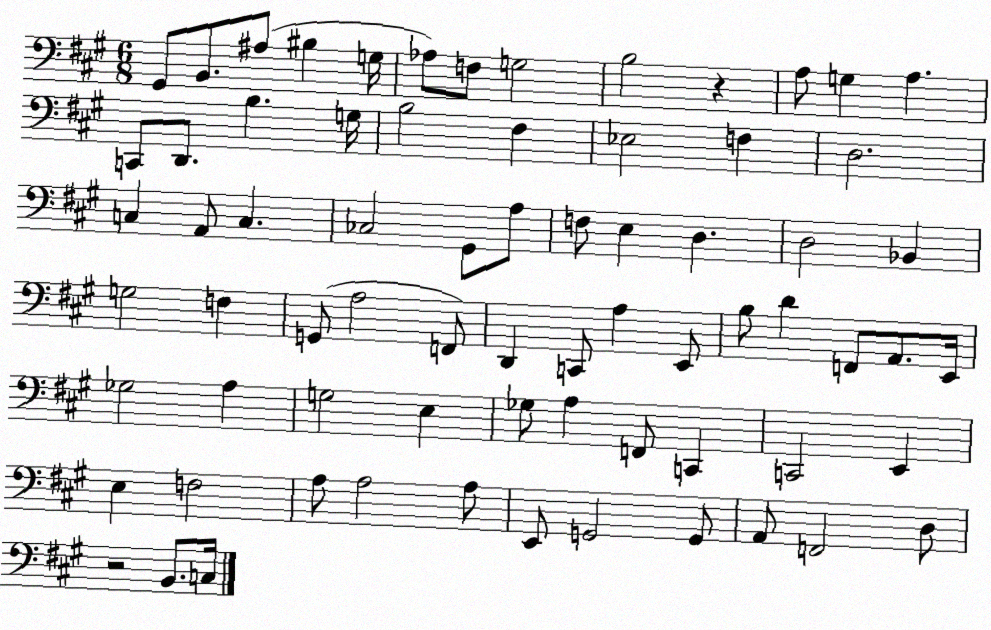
X:1
T:
M:6/8
L:1/8
K:A clef=bass
G,, B,,3/2 (^A, ^B,2 =G,/2 | _A,) =F, =G,4 | B,4 z2 | A, =G,2 A,3 |
=C,, D,,3/2 B,3 =G,/2 | B,4 F,2 | _E,4 =F,2 | D,6 |
=C,2 A,, =C,3 | _C,4 G,, A, | =F, E,2 D,3 | D,4 _B,,2 |
=G,4 =F,2 | (=G,, A,4 =F,,) | D,,2 =C,, A,2 E,, | B, D2 =F,, A,,3/2 E,,/2 |
_G,4 A,2 | =G,4 E,2 | _G, A,2 =F,, =C,,2 | =C,,4 E,,2 |
E,2 =F,4 | A, A,4 A, | E,, =G,,4 =G,, | A,, =F,,4 D, |
z4 B,,3/2 =C,/2 |]